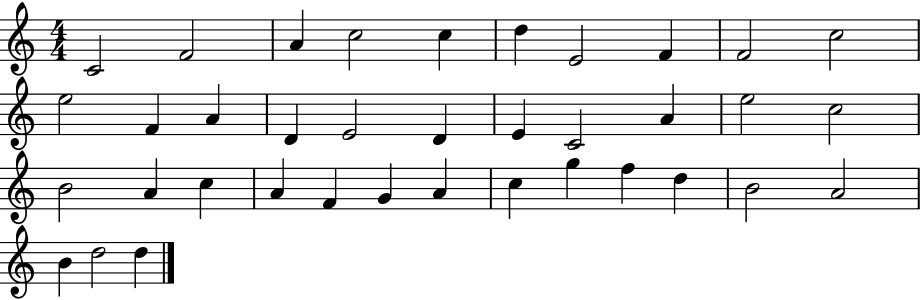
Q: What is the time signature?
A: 4/4